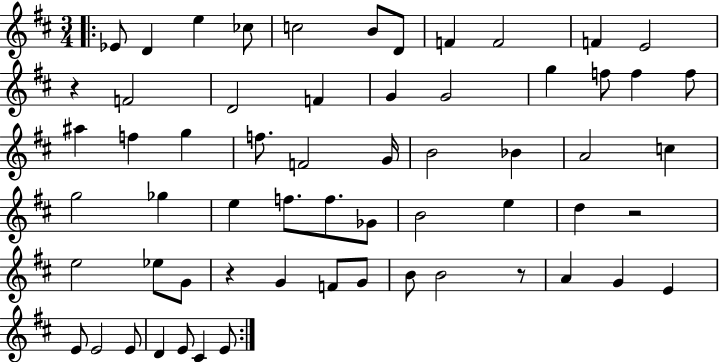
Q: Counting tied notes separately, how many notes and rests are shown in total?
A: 61